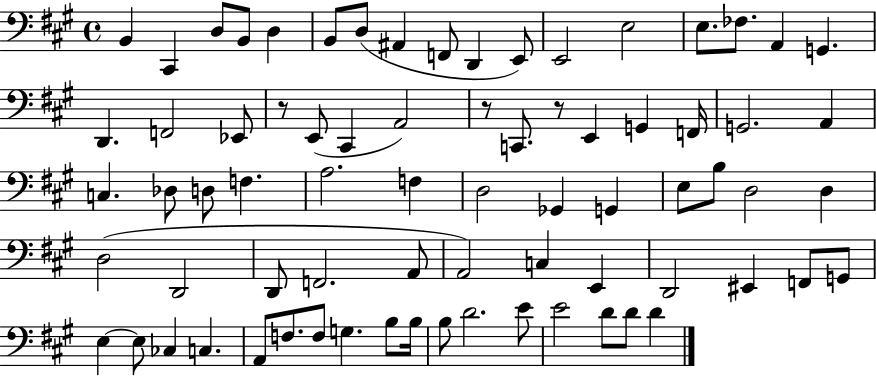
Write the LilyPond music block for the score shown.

{
  \clef bass
  \time 4/4
  \defaultTimeSignature
  \key a \major
  b,4 cis,4 d8 b,8 d4 | b,8 d8( ais,4 f,8 d,4 e,8) | e,2 e2 | e8. fes8. a,4 g,4. | \break d,4. f,2 ees,8 | r8 e,8( cis,4 a,2) | r8 c,8. r8 e,4 g,4 f,16 | g,2. a,4 | \break c4. des8 d8 f4. | a2. f4 | d2 ges,4 g,4 | e8 b8 d2 d4 | \break d2( d,2 | d,8 f,2. a,8 | a,2) c4 e,4 | d,2 eis,4 f,8 g,8 | \break e4~ e8 ces4 c4. | a,8 f8. f8 g4. b8 b16 | b8 d'2. e'8 | e'2 d'8 d'8 d'4 | \break \bar "|."
}